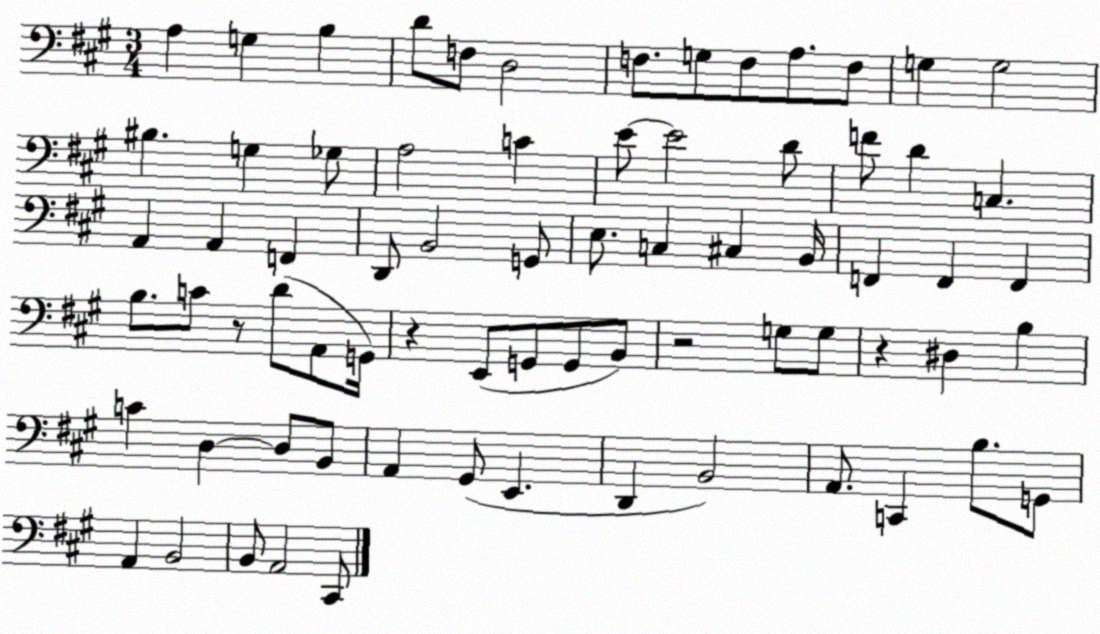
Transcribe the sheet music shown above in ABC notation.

X:1
T:
M:3/4
L:1/8
K:A clef=bass
A,2 =G,2 B,2 | D =F, D,4 | =F,3/2 =G, =F, A,3/2 =F, | =G,2 =G,4 |
^B,3 =G,2 _G, | A,4 =C2 | E- E4 D | =F D2 =C,3 |
A,,2 A,,2 =F,,2 | D,, B,,4 =G,, | E,3/2 =C,2 ^C,2 B,,/2 | =F,,2 =F,,2 =F,,2 |
B,3/2 =C z (D A,, =G,,/2) | z2 (E,, =G,, =G,, B,,) | z4 =G, =G, | z2 ^D,2 B,2 |
=C2 D,2- D, B,, | A,,2 (G,, E,,3 | D,,2 B,,4) | A,,3/2 =C,,2 B,3/2 =G,, |
A,,2 B,,4 | B,, A,,4 C,, |]